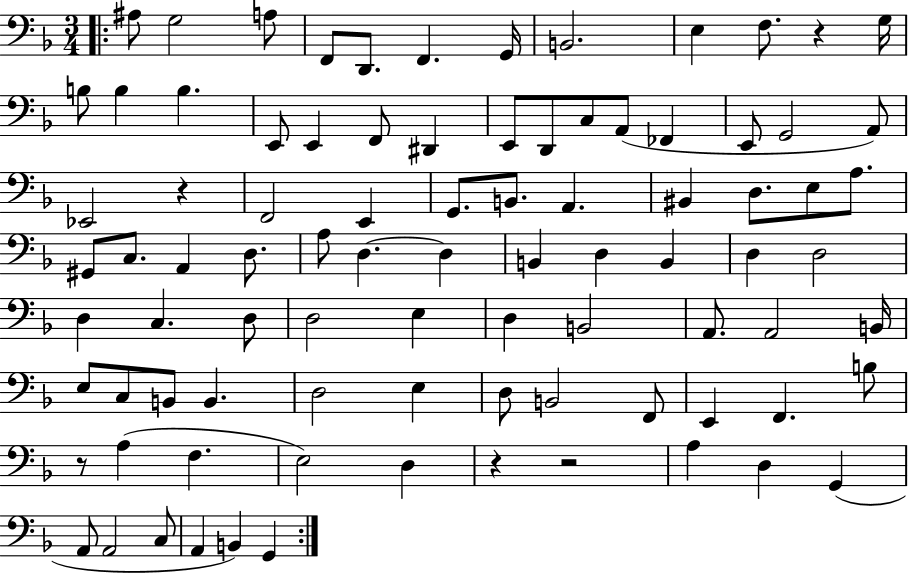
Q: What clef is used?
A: bass